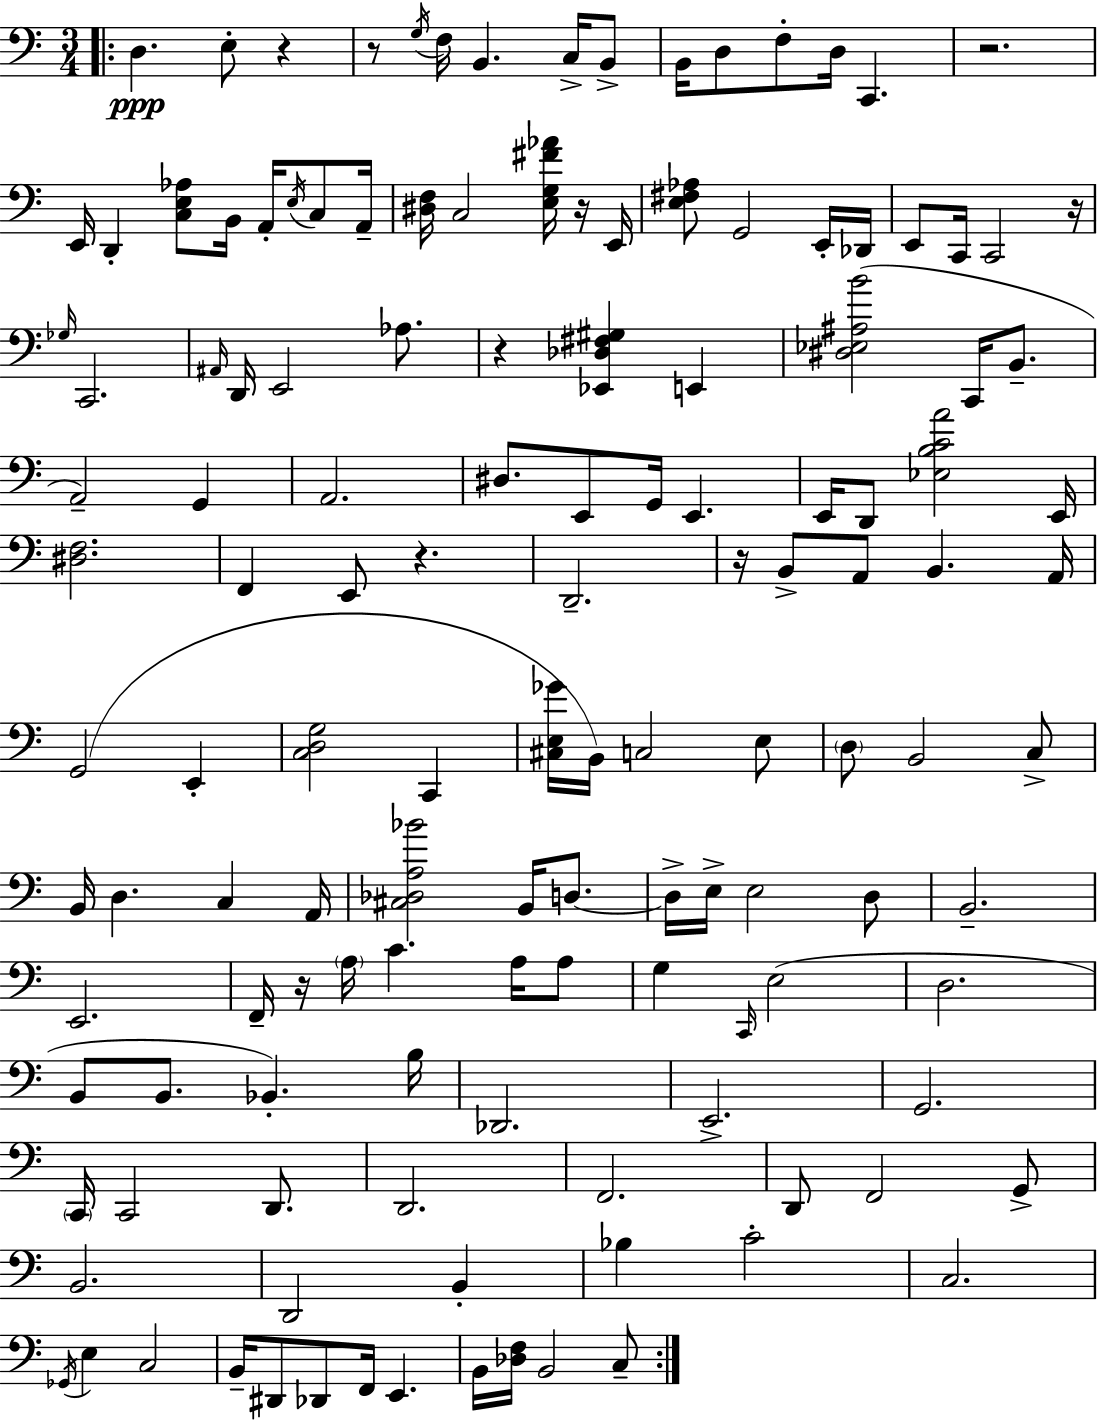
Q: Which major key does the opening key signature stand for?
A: C major